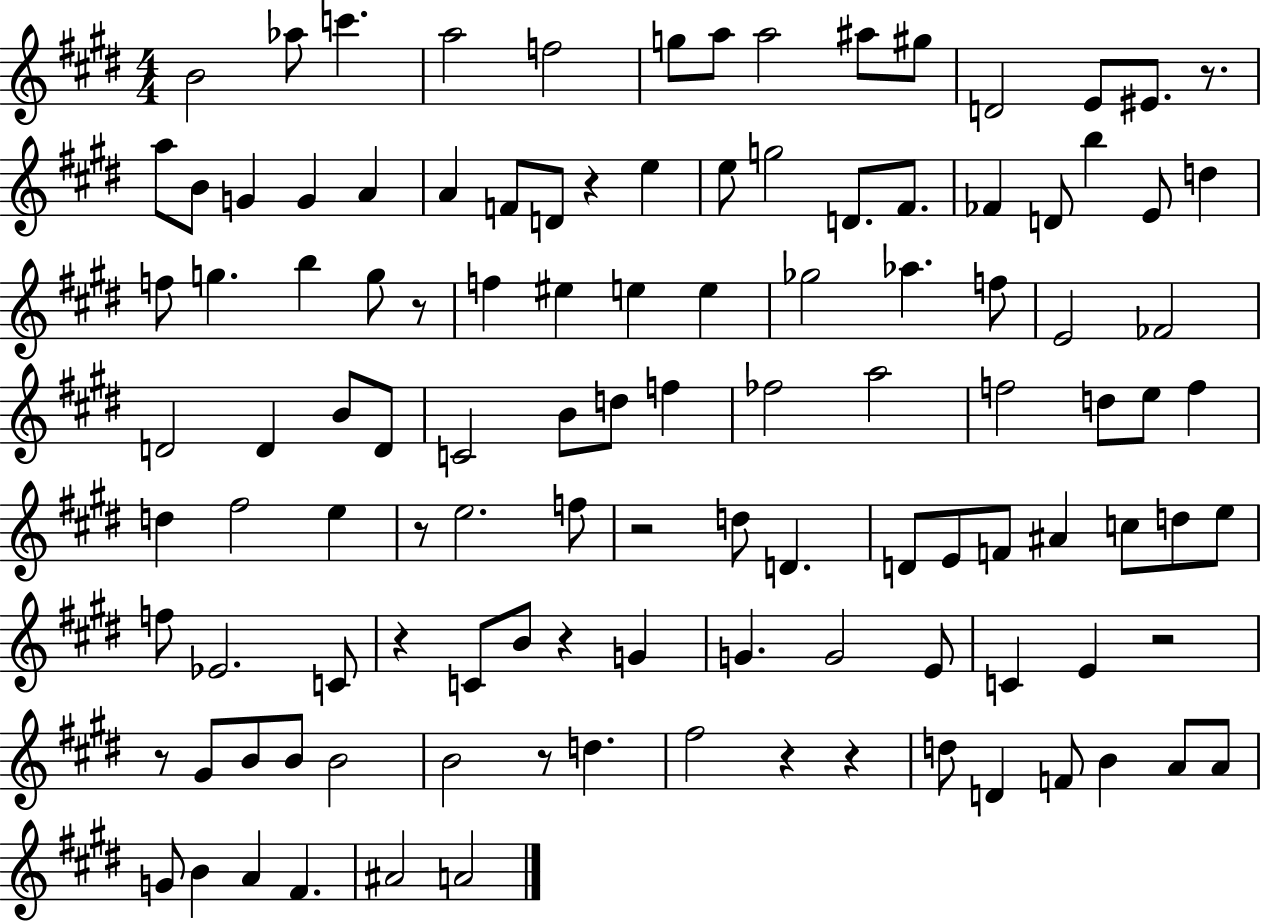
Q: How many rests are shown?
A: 12